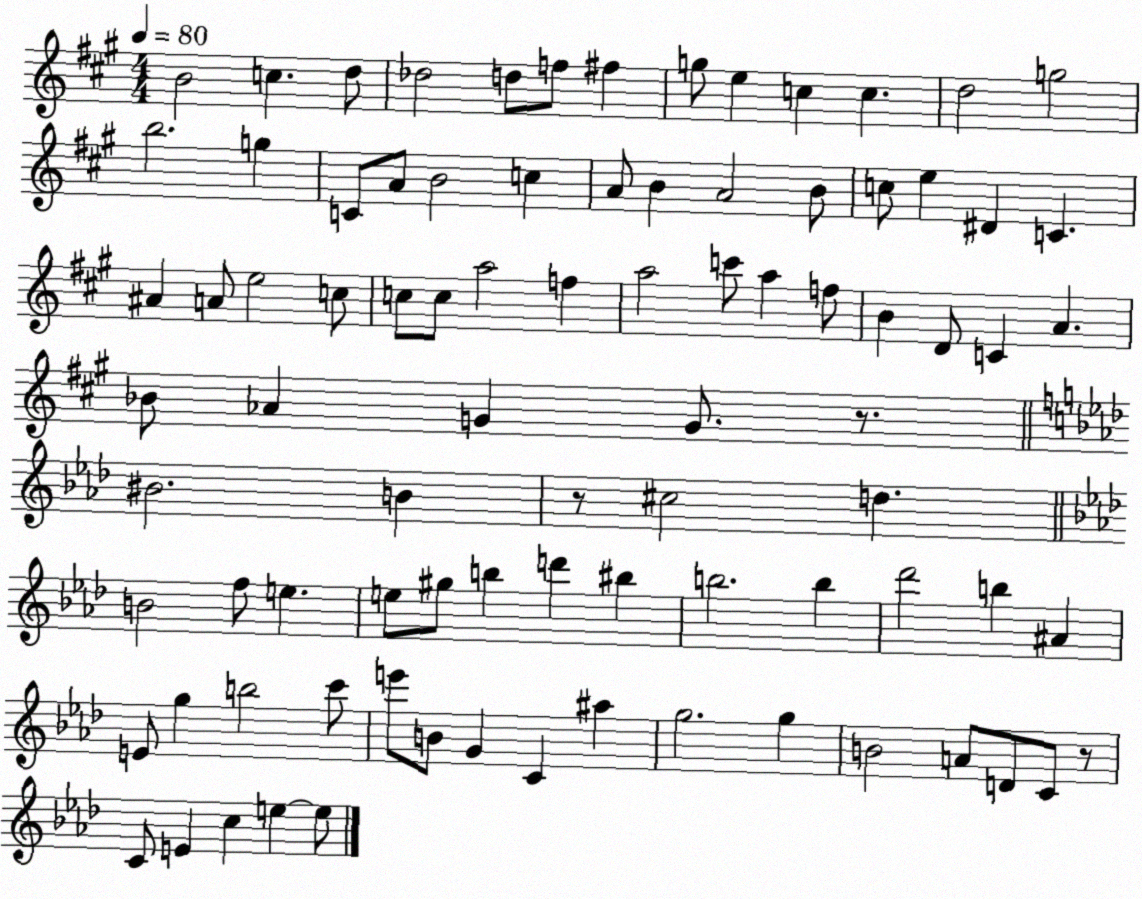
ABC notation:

X:1
T:
M:4/4
L:1/8
Q:1/4=80
K:A
B4 =c3 d | _d4 =d =f ^f2 | =g e2 =c2 =c3 | d4 =g4 |
b6 =g2 | =C A B4 =c2 | A B2 A4 B | =c e2 ^D2 =C3 |
^A2 =A e4 =c | =c =c a4 =f2 | a4 =c' a2 =f | B2 D =C2 A3 |
_B _A2 =G2 =G3/2 z3/2 ||
K:Ab
^B6 =B2 | z ^c4 =d3 ||
K:Fm
=B4 f =e3 | =e ^g =b2 =d'2 ^b2 | =b6 =b2 | d'4 =b2 ^A2 |
=E g2 =b4 c' | =e' =B G2 C2 ^a2 | g6 g2 | =B4 =A =D C z |
C =E2 c2 =e2- =e |]